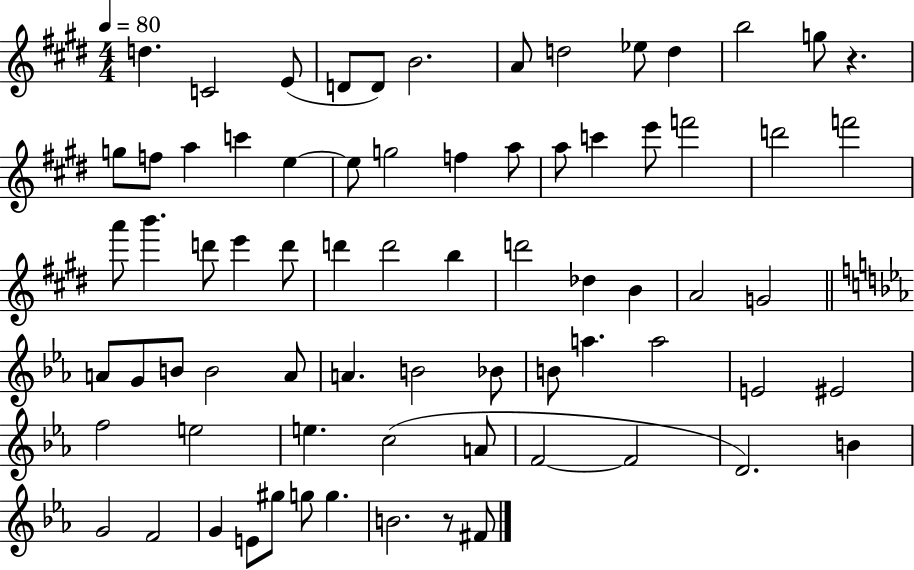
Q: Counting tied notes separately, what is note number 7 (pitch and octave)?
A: A4